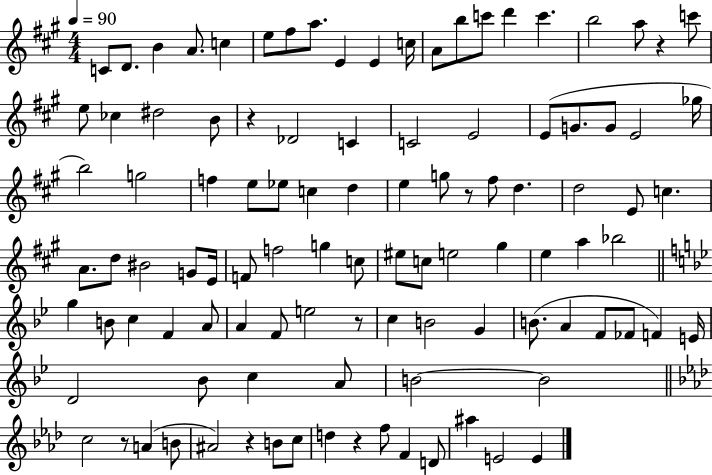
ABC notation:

X:1
T:
M:4/4
L:1/8
Q:1/4=90
K:A
=C D3/2 B2 A3/2 =c2 | e f a3/2 E2 E2 =c/2 | A b =c' d'2 =c'3 | b4 a z2 =c' |
e _c2 ^d4 B | z2 _D4 =C2 | =C4 E4 | (E =G3/2 =G E4 _g/2 |
b4) =g4 | =f2 e _e =c2 d2 | e2 =g z f d3 | d4 E =c3 |
A3/2 d ^B4 =G E/2 | =F =f4 =g2 =c | ^e =c =e4 g2 | e2 a2 _b4 ||
K:Bb
g2 =B c2 F2 A | A2 F =e4 z | c2 =B4 G2 | (=B3/2 A2 F _F =F2) =E/2 |
D4 B c2 A | =B4- =B4 ||
K:Fm
c4 z (=A2 =B | ^A4) z2 =B c | =d2 z2 f F2 =D | ^a2 =E4 =E2 |]